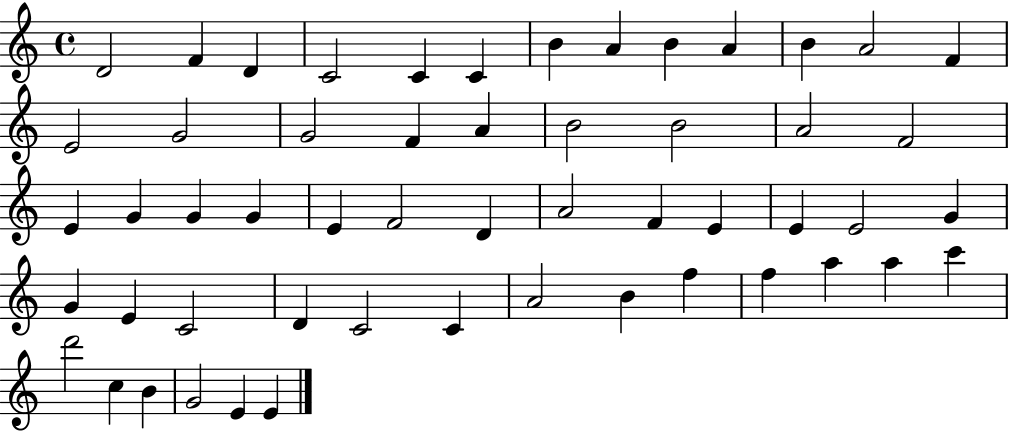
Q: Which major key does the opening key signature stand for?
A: C major